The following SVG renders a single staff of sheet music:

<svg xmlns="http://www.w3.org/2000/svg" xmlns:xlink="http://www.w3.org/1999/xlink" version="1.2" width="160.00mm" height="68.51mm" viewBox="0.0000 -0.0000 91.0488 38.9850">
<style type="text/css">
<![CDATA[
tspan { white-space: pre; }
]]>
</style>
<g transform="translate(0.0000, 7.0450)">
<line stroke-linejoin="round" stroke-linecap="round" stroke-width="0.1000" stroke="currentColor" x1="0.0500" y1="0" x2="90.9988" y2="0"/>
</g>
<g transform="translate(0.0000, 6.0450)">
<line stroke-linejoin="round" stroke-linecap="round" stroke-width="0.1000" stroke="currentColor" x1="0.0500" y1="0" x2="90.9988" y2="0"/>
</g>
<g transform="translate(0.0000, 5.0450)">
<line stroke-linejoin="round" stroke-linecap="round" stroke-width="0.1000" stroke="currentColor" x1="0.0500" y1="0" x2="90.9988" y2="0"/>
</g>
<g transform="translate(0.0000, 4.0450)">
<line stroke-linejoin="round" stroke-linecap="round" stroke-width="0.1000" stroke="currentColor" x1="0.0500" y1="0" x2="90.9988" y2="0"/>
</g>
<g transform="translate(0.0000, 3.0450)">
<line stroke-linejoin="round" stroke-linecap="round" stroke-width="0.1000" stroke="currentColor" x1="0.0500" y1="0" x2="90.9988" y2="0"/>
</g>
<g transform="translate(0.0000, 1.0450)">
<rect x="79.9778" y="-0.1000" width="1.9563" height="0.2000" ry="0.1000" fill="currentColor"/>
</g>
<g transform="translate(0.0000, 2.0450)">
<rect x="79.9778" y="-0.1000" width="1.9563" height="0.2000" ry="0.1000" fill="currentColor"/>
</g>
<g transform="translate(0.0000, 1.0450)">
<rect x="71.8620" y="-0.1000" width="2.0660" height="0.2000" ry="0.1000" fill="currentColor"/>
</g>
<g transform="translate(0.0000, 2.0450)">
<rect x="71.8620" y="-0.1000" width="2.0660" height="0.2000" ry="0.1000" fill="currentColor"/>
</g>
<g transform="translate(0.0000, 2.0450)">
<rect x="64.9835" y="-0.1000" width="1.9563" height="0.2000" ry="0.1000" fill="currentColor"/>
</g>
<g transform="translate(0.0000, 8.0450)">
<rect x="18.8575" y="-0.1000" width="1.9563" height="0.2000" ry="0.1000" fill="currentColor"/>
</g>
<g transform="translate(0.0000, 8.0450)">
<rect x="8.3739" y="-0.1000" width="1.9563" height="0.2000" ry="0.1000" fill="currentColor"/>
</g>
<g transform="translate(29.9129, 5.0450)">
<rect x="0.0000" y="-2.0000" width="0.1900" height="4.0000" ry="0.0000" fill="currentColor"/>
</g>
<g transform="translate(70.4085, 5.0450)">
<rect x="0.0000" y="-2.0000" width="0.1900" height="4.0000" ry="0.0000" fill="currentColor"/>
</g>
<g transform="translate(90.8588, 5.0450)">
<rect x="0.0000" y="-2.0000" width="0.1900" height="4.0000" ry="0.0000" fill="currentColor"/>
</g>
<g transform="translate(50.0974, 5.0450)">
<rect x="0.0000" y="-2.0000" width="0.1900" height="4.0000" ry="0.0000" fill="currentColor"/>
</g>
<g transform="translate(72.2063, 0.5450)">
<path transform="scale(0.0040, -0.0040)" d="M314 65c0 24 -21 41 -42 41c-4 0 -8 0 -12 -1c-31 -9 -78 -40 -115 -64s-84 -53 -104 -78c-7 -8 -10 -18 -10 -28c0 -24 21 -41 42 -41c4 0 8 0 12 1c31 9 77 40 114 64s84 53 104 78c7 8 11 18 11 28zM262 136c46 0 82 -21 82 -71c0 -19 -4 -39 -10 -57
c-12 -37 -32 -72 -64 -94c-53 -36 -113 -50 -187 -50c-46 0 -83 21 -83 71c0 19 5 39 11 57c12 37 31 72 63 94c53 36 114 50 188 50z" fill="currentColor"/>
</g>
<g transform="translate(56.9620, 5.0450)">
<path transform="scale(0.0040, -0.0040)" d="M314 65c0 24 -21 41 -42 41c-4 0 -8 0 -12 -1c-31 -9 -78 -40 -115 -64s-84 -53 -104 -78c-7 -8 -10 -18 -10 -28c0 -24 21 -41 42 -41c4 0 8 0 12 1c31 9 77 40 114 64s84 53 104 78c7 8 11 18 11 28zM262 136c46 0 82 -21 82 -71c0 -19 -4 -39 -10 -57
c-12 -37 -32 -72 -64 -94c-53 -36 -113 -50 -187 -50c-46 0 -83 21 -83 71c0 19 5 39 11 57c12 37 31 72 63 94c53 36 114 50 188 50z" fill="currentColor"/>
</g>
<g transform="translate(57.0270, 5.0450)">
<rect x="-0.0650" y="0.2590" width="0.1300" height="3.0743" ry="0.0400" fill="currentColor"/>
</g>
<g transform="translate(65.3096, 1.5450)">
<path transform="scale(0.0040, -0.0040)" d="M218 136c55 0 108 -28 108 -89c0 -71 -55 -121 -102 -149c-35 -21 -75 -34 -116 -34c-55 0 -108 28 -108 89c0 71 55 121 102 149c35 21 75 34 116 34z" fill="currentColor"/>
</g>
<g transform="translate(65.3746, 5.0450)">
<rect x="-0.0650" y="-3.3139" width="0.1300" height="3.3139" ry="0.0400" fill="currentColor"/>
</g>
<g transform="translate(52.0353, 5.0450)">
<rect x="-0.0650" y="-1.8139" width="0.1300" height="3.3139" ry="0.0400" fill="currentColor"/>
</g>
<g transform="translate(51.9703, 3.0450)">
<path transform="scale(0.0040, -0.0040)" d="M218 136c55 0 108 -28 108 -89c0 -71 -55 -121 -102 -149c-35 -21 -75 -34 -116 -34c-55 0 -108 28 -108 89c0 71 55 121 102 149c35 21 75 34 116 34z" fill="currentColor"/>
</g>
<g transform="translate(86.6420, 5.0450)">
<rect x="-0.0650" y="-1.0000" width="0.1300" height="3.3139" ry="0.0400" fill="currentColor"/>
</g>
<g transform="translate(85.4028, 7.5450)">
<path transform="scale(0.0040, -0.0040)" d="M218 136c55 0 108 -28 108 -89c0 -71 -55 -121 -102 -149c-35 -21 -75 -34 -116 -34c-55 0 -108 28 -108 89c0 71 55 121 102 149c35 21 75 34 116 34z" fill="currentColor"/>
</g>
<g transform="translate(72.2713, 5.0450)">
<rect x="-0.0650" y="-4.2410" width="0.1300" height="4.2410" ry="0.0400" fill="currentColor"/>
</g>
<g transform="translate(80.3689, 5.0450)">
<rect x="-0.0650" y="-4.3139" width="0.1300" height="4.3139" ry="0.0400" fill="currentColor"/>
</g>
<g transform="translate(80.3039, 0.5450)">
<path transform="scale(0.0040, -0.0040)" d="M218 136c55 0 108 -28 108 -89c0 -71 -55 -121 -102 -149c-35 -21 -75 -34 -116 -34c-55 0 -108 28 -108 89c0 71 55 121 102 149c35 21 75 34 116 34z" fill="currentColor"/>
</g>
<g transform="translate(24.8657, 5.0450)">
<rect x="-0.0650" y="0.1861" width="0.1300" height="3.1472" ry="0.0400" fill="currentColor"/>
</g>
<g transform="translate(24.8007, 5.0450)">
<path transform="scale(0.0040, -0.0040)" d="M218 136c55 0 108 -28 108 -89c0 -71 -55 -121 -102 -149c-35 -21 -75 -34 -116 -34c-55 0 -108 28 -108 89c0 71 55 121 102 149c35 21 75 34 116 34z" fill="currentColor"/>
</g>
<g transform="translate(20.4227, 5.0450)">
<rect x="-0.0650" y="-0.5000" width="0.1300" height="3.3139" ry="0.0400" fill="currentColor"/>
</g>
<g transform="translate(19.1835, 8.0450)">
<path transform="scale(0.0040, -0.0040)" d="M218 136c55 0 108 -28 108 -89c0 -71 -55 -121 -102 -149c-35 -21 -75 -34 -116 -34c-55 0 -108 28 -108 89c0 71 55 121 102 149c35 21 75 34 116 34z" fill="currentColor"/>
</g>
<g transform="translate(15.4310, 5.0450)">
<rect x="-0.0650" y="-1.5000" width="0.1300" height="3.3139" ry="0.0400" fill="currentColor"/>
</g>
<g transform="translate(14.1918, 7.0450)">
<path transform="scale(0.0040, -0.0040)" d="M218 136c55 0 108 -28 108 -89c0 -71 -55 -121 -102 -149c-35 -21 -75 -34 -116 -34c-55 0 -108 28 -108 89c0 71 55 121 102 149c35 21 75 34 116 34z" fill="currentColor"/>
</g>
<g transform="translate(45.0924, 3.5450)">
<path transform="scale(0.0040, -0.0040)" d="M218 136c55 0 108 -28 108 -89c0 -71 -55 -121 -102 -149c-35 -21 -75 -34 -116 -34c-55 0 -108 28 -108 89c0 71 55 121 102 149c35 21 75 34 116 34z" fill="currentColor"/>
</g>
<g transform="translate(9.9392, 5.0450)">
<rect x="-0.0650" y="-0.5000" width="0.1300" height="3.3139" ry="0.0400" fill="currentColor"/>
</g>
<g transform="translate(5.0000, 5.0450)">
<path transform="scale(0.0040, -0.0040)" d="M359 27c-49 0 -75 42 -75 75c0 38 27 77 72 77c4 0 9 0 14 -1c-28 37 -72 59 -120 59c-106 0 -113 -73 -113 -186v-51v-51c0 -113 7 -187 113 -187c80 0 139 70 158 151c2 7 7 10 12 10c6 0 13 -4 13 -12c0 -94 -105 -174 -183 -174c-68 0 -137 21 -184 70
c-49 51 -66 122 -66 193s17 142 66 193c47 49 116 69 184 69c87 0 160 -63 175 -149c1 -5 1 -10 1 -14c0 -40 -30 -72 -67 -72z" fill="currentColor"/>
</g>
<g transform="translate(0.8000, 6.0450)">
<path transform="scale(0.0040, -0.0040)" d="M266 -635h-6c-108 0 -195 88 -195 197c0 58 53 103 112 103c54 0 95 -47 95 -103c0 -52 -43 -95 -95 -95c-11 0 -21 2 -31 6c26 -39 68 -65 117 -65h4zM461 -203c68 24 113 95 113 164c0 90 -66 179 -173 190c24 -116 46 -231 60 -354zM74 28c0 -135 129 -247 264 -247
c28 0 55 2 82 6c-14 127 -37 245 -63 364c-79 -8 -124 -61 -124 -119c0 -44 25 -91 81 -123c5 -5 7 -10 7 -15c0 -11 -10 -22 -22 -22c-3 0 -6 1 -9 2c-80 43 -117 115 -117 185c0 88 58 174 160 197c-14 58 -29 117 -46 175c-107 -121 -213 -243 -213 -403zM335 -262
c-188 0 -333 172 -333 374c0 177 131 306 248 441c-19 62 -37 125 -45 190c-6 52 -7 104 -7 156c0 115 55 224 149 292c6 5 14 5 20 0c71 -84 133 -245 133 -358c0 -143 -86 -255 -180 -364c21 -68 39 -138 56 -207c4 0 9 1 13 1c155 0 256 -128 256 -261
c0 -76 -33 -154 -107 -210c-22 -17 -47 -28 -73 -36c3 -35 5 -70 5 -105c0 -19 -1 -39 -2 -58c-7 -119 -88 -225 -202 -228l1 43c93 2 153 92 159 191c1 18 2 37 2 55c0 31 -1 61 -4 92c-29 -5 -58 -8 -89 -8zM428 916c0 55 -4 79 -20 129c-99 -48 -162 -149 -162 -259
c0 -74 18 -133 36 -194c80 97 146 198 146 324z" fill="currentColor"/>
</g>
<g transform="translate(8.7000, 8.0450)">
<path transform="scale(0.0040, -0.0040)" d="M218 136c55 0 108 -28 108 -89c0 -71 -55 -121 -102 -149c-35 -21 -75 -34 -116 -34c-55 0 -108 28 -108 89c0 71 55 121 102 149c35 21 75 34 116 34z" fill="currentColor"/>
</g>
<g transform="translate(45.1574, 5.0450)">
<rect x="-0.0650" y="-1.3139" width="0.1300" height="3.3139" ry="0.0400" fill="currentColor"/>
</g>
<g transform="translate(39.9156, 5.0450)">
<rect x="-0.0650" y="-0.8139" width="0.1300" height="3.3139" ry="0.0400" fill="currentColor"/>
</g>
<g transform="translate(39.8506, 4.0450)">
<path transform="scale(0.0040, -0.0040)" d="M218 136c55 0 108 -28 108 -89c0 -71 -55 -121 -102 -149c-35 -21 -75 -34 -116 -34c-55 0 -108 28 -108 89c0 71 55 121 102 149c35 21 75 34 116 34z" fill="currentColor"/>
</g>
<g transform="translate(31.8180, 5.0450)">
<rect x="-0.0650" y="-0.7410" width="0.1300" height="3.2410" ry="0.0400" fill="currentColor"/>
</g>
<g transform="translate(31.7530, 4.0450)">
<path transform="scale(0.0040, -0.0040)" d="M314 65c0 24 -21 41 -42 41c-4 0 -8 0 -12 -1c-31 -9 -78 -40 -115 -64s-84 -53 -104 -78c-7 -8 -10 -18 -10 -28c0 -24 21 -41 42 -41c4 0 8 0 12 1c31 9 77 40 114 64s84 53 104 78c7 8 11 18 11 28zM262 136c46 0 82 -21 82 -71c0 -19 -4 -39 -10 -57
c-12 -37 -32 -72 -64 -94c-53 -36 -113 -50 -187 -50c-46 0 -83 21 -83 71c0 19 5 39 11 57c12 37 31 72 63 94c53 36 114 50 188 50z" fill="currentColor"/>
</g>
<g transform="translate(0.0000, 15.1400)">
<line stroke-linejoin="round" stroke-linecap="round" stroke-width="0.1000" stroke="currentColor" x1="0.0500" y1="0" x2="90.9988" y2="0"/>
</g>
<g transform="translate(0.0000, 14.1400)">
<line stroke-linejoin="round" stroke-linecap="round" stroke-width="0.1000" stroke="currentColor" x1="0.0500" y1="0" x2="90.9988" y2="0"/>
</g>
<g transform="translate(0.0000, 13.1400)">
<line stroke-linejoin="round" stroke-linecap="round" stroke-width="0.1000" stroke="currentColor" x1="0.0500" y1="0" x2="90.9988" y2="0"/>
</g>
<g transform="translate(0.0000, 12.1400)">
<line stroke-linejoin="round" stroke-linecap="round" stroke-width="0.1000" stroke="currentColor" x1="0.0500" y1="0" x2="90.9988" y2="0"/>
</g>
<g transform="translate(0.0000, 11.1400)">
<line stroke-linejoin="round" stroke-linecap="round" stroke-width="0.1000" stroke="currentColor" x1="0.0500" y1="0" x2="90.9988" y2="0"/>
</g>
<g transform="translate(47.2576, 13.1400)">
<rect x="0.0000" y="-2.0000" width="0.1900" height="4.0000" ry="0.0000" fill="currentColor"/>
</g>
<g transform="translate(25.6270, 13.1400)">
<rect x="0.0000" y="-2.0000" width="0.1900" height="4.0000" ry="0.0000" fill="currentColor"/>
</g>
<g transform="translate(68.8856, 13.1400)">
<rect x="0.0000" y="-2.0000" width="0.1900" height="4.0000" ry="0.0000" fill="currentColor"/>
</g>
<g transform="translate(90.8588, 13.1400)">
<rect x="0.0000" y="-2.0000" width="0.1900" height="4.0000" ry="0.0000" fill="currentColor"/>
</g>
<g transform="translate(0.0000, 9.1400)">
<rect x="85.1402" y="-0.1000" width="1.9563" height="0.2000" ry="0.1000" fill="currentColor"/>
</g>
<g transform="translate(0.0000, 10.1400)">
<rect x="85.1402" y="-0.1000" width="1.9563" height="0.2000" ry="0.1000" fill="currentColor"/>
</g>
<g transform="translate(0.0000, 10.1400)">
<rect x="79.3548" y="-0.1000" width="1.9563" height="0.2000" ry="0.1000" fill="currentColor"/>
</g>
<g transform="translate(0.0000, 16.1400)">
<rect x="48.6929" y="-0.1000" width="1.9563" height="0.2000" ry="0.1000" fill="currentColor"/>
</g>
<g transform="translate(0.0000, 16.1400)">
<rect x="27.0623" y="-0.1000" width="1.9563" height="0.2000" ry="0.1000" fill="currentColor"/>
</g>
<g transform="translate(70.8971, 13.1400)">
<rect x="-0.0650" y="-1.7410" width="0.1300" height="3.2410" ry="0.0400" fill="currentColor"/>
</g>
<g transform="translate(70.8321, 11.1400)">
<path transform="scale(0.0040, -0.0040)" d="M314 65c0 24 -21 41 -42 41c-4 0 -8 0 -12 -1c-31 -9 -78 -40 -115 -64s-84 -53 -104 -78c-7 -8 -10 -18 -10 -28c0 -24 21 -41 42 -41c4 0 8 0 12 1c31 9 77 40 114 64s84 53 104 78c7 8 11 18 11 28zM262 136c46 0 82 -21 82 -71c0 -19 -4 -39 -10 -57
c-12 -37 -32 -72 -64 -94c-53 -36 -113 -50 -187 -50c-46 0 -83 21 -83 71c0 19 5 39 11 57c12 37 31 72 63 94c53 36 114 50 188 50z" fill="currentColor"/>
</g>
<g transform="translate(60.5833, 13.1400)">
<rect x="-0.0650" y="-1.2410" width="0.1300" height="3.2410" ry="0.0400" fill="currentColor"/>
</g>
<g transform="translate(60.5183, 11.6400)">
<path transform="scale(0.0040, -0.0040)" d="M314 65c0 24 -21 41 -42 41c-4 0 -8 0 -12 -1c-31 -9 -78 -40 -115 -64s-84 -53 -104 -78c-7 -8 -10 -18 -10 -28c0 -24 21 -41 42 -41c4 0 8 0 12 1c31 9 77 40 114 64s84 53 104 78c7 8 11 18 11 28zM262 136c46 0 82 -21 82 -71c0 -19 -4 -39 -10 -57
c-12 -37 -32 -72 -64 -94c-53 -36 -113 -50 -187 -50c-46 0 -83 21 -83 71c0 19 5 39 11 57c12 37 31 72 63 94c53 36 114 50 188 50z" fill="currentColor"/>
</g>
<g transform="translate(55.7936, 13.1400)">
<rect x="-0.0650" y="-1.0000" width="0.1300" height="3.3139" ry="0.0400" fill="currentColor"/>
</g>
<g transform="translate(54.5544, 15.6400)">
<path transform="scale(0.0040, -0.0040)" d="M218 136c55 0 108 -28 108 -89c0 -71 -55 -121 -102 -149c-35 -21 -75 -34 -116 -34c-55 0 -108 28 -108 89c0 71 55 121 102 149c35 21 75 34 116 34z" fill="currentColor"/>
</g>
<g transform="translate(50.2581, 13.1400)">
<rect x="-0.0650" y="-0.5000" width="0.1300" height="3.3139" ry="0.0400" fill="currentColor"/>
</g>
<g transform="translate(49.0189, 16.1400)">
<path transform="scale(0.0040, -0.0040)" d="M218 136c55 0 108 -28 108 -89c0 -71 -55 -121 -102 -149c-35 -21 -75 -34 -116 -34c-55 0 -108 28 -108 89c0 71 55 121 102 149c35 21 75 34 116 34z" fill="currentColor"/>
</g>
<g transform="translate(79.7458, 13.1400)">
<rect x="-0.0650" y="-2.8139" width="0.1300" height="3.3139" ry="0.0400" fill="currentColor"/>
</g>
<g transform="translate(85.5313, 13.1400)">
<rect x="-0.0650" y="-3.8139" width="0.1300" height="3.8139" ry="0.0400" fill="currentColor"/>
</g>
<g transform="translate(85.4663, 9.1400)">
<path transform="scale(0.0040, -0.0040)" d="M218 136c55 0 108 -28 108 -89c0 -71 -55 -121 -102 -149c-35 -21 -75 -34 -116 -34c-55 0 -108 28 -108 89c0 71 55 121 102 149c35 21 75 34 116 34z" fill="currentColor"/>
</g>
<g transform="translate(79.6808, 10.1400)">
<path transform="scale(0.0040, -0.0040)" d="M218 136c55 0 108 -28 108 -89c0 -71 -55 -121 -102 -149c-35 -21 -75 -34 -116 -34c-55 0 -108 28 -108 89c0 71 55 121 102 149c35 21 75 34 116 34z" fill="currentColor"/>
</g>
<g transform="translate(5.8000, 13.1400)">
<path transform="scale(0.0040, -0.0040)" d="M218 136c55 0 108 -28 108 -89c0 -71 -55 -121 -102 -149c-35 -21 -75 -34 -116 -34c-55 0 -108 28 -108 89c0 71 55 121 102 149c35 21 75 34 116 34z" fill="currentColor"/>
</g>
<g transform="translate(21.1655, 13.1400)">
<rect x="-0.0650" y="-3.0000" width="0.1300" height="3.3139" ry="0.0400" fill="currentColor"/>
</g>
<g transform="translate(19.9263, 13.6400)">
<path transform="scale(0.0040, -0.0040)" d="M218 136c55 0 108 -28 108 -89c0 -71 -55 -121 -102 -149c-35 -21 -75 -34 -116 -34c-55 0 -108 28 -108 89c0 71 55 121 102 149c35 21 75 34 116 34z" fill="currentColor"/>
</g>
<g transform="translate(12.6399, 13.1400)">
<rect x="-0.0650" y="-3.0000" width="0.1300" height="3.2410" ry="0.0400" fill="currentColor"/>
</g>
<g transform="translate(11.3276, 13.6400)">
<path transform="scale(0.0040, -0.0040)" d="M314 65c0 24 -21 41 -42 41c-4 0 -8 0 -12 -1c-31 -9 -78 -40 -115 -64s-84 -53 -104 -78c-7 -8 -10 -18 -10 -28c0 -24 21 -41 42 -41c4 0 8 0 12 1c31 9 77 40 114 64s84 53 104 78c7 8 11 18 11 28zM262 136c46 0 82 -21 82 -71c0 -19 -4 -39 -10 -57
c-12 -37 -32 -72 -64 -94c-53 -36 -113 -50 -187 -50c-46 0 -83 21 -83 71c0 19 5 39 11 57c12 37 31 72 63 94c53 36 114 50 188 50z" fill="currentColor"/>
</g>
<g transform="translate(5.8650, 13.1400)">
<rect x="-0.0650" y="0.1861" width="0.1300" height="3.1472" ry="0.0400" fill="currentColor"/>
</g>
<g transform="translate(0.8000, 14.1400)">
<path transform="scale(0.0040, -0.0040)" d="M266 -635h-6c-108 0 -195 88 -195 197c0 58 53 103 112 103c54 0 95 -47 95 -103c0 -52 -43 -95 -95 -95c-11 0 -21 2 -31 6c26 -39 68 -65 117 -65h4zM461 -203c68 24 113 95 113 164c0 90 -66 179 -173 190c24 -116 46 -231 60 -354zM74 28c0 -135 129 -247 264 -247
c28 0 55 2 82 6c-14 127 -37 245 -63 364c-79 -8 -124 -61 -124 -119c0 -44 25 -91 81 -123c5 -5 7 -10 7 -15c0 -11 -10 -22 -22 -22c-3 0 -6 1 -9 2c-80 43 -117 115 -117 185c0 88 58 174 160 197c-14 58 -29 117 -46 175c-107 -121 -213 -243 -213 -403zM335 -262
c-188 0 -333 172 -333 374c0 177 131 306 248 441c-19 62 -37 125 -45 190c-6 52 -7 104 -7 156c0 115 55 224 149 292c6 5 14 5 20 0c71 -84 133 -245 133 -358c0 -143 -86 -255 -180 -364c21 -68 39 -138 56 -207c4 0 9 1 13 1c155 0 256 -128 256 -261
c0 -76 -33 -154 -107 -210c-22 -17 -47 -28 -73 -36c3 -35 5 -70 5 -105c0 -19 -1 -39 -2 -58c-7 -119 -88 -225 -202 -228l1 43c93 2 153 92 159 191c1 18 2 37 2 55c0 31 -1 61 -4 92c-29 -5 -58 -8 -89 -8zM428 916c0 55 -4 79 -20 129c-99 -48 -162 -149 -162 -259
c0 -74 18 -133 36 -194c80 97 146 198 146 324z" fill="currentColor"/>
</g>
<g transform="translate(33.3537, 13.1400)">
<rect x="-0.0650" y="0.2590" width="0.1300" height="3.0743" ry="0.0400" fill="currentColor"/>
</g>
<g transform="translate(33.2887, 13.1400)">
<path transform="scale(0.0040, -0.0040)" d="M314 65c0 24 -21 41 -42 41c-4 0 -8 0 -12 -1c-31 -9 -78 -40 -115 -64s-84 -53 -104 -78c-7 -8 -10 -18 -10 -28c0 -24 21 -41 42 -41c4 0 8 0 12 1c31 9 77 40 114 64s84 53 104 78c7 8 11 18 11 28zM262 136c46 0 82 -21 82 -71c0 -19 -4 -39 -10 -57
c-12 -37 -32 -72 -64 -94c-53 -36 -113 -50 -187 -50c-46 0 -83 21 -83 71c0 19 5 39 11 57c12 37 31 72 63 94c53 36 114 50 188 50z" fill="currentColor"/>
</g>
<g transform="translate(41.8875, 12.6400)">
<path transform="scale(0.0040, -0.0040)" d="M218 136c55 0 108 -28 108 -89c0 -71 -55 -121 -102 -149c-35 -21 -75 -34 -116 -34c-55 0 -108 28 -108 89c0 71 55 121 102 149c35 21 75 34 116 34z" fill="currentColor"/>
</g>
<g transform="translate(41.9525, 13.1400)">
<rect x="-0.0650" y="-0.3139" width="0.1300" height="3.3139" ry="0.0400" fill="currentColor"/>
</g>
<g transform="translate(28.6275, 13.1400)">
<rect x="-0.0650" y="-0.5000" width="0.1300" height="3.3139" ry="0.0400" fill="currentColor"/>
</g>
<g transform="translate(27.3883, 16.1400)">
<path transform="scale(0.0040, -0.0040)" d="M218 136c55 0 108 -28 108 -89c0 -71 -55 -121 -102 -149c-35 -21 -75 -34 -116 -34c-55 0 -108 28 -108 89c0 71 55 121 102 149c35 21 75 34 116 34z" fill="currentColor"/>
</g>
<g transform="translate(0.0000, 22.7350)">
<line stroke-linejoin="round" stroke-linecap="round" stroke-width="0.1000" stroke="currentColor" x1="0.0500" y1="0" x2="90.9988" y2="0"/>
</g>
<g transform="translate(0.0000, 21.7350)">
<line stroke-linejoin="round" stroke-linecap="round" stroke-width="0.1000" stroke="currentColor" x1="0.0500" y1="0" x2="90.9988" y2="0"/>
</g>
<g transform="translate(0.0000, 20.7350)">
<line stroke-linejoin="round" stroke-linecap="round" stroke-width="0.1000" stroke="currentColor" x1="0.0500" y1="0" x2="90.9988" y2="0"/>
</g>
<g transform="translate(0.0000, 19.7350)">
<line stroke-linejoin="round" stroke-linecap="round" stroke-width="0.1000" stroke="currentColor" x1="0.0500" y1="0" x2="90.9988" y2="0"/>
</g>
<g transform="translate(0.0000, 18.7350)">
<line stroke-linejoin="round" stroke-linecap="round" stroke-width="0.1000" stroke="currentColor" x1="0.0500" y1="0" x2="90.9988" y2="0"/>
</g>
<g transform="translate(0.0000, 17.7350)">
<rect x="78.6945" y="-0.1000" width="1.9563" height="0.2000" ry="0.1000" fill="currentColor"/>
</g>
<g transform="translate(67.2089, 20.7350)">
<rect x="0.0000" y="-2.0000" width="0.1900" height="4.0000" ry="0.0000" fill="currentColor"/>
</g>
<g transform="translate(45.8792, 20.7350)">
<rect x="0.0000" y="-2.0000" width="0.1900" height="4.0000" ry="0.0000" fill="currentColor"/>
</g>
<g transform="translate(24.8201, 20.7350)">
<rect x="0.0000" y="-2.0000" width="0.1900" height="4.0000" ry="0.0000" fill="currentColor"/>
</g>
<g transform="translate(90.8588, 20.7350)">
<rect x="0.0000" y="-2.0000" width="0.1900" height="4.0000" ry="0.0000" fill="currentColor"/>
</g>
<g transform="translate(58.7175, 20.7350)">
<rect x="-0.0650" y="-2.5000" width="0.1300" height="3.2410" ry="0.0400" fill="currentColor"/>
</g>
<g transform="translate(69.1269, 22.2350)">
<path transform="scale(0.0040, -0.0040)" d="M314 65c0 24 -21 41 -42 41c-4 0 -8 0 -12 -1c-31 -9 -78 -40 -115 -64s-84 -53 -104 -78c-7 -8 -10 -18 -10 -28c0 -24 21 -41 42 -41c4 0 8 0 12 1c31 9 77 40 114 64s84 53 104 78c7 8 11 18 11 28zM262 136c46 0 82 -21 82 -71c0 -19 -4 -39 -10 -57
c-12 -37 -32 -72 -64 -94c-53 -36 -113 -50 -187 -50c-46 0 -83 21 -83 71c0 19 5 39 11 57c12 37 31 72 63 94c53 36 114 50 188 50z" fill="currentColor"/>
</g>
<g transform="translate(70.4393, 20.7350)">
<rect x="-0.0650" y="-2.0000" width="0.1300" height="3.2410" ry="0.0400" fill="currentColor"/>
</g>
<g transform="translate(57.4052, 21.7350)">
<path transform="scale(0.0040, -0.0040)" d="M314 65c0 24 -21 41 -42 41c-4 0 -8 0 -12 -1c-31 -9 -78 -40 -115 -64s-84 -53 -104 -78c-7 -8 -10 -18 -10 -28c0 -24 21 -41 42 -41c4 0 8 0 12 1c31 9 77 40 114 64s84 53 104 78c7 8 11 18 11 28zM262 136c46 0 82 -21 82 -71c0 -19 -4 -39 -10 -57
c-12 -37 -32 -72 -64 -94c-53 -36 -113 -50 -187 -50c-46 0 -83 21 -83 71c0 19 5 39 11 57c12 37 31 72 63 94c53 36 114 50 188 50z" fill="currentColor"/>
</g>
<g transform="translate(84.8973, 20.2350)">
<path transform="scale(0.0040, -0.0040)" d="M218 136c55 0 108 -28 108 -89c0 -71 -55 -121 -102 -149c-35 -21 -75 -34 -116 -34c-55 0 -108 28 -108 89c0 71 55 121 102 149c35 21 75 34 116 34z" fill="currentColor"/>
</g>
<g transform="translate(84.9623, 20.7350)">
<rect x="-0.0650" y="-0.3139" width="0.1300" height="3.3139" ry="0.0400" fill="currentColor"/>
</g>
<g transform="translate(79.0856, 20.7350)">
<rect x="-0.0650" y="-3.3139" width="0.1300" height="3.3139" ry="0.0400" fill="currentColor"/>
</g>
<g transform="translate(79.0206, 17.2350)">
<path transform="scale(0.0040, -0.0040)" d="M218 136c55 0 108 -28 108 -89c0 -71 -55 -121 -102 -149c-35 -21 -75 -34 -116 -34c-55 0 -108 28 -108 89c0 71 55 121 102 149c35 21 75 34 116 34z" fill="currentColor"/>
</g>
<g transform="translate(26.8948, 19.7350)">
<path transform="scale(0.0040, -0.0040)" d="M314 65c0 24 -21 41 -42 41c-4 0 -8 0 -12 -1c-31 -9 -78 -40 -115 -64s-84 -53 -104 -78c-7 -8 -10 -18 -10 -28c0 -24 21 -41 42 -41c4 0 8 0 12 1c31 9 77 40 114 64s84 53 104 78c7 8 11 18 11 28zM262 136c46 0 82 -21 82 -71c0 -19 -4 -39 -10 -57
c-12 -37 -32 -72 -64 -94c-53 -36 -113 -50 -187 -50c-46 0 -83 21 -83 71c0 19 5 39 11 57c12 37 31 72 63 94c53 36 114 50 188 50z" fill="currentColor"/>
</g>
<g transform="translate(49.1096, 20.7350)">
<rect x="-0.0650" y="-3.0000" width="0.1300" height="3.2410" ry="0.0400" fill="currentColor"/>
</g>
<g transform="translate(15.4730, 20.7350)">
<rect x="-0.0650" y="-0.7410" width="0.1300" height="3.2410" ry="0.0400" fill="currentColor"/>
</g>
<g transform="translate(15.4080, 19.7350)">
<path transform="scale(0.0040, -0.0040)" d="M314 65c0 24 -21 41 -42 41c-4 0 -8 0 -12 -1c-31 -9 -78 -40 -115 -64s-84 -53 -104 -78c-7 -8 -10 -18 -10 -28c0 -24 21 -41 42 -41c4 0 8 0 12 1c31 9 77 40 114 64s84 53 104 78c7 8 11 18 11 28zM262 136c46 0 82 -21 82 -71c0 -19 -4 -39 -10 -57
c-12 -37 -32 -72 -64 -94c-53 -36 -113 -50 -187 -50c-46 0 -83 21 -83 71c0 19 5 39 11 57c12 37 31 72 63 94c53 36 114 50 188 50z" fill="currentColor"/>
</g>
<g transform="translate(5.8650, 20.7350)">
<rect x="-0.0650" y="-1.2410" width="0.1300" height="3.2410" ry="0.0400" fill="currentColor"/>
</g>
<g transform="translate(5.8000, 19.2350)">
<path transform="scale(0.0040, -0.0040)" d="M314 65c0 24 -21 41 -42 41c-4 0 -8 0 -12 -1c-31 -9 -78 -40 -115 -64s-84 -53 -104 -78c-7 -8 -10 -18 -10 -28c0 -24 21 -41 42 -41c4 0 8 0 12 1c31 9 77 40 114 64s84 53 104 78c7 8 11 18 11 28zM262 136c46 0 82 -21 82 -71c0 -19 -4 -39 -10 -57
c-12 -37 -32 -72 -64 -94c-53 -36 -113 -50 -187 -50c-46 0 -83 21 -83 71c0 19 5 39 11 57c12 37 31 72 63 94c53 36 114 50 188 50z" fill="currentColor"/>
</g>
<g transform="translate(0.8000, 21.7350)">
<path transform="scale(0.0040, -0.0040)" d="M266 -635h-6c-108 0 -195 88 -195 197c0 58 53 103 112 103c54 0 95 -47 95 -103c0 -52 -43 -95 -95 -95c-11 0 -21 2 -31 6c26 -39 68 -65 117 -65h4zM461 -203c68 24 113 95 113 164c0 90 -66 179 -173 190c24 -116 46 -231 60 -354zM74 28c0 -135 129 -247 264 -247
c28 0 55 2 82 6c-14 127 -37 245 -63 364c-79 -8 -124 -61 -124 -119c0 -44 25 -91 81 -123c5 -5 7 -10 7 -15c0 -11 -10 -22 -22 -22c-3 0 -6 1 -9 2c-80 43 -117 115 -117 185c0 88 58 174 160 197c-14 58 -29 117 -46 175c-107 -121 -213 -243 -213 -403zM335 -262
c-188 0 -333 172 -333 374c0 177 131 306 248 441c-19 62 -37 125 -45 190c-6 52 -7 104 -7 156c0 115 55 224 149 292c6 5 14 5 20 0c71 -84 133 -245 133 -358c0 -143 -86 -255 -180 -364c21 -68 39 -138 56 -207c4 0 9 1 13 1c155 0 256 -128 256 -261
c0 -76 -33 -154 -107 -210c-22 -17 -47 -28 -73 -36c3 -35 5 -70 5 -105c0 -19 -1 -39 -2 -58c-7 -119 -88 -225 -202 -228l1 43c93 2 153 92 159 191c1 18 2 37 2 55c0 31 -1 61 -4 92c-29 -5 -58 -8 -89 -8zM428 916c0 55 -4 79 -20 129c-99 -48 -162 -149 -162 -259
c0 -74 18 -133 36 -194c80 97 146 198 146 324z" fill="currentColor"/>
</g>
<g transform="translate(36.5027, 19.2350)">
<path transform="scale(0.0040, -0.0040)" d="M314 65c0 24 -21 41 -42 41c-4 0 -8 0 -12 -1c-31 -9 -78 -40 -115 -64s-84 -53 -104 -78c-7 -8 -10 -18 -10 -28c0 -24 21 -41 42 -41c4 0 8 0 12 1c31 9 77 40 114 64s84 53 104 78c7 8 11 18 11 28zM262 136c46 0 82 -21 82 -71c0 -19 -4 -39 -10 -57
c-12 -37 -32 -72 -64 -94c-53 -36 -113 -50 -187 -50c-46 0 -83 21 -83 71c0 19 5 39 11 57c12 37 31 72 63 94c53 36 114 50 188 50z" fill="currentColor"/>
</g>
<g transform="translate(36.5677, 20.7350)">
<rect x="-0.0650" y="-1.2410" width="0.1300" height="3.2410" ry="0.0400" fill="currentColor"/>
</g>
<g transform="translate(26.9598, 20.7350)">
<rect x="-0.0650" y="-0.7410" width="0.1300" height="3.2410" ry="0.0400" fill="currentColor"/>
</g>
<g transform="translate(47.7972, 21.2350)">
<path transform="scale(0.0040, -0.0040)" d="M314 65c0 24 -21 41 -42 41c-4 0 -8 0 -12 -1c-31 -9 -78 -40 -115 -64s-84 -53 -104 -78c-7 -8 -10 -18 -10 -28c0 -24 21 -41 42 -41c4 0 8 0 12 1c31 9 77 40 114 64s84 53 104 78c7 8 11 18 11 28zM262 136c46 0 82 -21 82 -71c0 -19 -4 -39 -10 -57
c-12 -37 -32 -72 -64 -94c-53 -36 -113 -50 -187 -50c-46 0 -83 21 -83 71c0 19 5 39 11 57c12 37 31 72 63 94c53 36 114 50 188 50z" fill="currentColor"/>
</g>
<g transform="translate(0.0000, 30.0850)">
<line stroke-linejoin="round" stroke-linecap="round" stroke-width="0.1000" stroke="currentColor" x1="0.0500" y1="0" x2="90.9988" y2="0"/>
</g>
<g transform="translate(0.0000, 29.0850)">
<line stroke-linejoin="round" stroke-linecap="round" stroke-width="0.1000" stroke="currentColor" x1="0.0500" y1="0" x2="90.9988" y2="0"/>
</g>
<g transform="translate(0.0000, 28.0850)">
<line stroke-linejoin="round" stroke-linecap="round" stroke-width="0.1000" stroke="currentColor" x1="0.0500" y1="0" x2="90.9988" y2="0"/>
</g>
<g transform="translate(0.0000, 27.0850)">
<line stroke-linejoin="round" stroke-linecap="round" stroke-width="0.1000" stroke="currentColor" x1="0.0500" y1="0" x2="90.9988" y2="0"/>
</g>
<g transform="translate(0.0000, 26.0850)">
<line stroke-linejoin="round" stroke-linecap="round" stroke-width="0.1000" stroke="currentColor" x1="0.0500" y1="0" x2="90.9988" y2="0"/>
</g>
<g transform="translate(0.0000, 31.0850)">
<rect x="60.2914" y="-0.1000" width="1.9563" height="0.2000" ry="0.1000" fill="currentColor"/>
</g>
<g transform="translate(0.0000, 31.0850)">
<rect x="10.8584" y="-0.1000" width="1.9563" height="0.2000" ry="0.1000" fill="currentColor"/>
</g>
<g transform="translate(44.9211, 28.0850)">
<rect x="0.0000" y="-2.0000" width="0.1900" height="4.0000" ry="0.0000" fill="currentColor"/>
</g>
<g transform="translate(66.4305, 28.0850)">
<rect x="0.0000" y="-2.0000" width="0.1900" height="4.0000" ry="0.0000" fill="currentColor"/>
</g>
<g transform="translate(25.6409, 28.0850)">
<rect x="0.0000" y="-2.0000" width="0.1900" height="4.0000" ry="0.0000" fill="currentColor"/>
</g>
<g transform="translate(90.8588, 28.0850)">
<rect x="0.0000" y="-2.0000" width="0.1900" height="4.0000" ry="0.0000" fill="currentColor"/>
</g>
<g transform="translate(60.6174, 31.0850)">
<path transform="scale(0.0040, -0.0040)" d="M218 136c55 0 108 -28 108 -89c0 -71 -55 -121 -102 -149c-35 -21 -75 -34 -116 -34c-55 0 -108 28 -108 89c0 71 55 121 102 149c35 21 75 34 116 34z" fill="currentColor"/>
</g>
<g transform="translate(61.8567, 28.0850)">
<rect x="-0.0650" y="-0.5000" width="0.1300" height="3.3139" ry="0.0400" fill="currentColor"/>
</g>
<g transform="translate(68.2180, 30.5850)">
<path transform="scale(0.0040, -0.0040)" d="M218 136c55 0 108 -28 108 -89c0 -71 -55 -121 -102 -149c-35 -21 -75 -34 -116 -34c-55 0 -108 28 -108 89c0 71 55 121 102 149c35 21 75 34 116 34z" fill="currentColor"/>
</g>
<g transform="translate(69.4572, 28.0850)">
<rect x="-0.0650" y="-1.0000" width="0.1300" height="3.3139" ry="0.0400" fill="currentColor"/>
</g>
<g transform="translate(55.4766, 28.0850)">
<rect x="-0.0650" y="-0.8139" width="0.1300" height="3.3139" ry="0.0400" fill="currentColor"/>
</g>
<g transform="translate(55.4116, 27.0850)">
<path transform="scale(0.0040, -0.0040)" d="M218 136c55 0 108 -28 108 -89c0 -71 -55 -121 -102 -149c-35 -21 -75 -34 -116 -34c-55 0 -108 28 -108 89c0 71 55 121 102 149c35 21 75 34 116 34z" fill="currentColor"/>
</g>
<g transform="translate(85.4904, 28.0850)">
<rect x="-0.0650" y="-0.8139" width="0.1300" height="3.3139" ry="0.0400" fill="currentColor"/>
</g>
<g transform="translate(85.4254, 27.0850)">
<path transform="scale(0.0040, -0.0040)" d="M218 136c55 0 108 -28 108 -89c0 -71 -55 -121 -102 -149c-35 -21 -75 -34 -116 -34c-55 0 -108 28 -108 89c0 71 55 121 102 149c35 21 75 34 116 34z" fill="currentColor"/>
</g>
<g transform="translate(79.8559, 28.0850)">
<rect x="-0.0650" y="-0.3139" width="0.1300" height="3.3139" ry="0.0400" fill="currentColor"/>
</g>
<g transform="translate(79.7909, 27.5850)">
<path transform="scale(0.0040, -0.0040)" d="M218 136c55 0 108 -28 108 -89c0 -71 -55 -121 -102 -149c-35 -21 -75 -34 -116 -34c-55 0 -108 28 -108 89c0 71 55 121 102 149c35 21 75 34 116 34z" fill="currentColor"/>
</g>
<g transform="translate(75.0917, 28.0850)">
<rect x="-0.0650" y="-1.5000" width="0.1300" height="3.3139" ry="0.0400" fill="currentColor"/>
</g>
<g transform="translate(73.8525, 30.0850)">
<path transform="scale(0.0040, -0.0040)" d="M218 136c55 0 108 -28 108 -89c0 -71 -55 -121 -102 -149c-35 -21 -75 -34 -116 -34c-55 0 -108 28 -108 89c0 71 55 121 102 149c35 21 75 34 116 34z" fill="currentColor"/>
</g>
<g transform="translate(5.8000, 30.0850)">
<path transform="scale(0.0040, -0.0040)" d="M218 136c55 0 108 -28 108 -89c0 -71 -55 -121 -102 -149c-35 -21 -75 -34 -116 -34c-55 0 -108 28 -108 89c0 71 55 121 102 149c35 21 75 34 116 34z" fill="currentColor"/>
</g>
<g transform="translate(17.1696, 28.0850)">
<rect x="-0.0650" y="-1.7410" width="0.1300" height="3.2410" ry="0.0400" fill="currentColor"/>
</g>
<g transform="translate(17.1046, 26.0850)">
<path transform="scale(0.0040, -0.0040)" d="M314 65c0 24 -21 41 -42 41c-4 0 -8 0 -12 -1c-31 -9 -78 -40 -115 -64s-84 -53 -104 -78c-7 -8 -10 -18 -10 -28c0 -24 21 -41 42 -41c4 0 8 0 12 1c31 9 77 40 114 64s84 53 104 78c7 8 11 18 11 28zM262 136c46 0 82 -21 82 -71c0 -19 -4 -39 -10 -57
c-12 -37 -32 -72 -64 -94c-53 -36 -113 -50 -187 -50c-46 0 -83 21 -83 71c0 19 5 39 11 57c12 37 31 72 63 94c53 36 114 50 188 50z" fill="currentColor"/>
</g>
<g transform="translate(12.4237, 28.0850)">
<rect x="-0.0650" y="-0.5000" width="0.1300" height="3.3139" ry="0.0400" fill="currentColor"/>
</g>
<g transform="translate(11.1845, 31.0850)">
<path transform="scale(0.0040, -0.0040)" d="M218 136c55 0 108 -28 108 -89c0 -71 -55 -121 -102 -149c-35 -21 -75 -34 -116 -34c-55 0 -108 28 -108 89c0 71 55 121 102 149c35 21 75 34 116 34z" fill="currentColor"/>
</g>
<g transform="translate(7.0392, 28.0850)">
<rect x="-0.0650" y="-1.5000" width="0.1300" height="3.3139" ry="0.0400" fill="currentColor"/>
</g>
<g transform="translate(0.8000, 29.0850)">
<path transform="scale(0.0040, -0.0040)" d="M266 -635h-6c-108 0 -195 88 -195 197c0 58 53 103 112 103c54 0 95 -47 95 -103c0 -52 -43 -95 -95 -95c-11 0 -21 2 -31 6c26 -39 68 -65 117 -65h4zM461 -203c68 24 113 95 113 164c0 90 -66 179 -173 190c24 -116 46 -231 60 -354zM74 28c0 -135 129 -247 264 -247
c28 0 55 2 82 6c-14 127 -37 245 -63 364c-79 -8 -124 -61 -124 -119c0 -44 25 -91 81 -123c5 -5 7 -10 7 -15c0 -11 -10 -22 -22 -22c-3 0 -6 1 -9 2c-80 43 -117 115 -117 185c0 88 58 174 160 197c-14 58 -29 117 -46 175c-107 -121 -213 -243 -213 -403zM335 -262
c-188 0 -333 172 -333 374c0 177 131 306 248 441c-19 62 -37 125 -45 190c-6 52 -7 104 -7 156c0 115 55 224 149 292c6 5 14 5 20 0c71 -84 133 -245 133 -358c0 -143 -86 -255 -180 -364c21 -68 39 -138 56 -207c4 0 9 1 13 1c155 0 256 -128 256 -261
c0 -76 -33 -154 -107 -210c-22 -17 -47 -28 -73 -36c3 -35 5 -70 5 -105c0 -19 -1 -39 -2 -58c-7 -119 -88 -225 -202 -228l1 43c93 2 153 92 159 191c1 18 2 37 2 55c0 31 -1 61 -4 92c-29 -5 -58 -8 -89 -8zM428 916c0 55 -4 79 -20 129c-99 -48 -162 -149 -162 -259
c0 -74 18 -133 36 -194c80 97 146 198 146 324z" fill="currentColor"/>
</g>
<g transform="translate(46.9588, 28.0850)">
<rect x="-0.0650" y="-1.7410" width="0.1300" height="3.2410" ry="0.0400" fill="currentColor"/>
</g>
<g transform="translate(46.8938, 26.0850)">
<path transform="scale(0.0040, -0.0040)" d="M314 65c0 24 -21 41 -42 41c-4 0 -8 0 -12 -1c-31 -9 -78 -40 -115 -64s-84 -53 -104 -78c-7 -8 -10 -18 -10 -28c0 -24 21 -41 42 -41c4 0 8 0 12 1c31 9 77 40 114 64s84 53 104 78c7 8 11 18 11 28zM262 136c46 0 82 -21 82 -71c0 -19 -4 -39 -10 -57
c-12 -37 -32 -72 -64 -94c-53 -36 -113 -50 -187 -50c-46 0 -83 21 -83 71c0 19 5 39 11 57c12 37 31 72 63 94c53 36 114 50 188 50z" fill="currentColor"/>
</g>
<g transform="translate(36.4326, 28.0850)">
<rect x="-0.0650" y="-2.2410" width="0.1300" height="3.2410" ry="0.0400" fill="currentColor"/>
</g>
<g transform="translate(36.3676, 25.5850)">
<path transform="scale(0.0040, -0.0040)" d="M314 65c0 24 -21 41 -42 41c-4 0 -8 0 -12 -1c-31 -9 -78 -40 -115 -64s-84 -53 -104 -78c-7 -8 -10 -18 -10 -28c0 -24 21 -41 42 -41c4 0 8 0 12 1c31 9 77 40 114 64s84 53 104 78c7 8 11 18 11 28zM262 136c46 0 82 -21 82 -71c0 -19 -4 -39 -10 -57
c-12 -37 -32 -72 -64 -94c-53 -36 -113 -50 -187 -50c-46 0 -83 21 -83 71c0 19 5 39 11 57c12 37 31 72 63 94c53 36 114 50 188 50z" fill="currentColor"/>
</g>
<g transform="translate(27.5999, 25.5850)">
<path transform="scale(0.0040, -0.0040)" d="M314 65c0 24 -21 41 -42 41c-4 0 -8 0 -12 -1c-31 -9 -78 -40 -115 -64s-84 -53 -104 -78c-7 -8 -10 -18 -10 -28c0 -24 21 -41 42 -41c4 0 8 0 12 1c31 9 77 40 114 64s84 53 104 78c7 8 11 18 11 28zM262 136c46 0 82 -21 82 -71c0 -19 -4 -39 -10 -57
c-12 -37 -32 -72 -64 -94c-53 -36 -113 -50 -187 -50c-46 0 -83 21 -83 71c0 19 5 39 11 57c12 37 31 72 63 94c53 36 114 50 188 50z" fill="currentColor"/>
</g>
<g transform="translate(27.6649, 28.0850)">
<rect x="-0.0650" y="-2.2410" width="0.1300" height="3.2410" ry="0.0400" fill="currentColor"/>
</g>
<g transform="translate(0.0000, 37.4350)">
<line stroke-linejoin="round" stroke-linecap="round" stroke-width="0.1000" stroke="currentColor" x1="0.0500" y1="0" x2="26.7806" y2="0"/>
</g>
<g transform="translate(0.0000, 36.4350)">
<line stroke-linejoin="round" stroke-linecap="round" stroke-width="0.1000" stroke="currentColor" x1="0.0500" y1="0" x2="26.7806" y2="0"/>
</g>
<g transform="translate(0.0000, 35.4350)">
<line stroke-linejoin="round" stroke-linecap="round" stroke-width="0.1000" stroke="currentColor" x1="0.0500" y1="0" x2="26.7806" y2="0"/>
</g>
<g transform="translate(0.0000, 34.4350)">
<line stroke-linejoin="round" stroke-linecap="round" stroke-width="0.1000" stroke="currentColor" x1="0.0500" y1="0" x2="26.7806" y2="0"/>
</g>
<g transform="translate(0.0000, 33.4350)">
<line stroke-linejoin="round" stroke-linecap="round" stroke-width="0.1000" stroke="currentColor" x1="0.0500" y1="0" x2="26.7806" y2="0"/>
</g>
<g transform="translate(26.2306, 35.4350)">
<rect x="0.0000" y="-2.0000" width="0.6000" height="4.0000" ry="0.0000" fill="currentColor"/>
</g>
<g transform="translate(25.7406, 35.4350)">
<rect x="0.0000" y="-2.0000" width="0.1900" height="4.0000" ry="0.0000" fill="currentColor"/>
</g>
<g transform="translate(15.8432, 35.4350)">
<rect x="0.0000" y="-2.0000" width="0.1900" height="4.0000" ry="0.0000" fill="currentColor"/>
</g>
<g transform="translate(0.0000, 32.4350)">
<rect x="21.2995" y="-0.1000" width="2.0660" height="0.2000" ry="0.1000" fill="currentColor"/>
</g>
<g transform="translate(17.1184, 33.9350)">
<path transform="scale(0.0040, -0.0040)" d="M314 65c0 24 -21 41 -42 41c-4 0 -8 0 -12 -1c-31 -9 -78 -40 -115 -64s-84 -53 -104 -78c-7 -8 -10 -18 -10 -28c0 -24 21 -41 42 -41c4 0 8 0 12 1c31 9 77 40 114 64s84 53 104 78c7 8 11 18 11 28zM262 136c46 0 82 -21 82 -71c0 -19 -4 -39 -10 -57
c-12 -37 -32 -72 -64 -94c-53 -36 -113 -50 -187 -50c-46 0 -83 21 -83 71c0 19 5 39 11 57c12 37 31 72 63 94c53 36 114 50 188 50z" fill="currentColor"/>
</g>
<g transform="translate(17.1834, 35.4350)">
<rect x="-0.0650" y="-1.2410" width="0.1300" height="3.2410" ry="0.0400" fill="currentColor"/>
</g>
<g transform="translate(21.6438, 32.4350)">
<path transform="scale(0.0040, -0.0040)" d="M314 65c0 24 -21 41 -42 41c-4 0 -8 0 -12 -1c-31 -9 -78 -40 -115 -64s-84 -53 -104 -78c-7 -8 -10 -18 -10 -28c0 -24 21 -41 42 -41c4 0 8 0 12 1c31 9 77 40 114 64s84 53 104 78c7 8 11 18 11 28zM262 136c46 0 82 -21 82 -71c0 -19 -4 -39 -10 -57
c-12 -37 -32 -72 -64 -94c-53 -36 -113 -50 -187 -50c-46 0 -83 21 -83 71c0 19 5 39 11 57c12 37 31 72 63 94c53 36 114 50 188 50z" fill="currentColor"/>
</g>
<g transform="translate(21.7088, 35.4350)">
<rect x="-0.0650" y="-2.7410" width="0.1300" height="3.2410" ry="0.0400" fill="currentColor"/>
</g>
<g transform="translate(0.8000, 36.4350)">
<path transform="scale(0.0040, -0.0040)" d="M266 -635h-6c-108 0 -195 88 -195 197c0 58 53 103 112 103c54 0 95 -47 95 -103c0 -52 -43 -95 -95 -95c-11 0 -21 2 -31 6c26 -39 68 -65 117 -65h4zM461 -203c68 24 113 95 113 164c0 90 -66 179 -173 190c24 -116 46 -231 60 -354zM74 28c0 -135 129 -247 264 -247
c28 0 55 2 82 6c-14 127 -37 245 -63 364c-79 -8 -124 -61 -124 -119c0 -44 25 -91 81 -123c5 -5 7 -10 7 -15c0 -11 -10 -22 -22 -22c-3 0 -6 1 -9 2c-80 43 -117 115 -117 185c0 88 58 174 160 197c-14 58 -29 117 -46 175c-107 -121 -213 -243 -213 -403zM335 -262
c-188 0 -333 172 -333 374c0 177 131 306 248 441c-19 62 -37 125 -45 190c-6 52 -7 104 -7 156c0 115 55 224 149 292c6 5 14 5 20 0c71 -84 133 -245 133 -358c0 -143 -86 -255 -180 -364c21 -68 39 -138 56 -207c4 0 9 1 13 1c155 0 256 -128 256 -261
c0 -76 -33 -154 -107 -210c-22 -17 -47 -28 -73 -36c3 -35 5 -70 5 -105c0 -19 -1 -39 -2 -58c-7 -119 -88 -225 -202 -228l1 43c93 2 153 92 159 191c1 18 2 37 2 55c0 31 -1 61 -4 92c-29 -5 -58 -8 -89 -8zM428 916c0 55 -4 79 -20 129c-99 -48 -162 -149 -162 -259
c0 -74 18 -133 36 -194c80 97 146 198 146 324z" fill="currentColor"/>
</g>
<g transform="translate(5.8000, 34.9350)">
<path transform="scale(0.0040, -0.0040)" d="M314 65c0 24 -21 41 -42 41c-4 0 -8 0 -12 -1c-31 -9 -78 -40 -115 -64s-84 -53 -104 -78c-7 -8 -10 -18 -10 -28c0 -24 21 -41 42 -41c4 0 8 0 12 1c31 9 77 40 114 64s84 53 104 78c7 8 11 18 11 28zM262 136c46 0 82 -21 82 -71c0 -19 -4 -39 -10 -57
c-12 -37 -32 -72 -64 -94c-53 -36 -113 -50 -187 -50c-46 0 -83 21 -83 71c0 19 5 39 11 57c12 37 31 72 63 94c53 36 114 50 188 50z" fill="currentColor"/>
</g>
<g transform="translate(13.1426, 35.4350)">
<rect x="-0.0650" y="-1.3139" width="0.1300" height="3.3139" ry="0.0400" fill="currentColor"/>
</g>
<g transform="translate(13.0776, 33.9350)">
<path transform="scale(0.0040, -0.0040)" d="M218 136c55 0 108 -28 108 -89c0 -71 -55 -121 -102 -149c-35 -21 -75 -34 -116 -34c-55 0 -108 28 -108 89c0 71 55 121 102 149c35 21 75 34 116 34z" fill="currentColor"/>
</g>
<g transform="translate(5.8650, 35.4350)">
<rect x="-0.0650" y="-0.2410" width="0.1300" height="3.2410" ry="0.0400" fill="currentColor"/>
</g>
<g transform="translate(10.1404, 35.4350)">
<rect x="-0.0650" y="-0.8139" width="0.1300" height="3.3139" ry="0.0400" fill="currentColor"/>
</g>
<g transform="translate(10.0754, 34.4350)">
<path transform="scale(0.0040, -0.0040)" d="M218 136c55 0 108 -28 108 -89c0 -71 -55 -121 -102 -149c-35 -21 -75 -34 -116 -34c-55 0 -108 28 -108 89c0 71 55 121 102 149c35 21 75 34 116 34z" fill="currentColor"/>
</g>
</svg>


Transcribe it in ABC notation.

X:1
T:
M:C
L:1/8
K:C
C2 E2 C2 B2 | d4 d2 e2 | f2 B4 b2 | d'4 d'2 D2 |
B2 A4 A2 | C2 B4 c2 | C2 D2 e4 | f4 a2 c'2 |
e4 d4 | d4 e4 | A4 G4 | F4 b2 c2 |
E2 C2 f4 | g4 g4 | f4 d2 C2 | D2 E2 c2 d2 |
c4 d2 e2 | e4 a4 |]